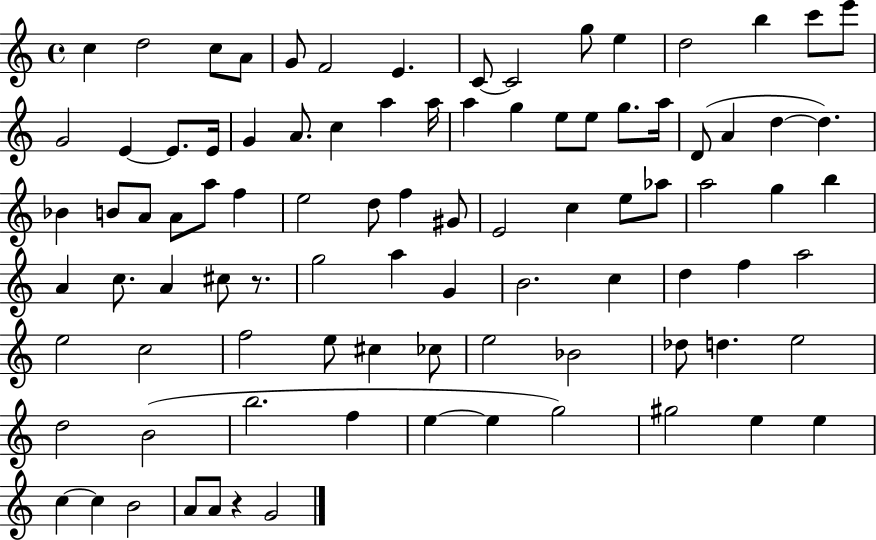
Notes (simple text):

C5/q D5/h C5/e A4/e G4/e F4/h E4/q. C4/e C4/h G5/e E5/q D5/h B5/q C6/e E6/e G4/h E4/q E4/e. E4/s G4/q A4/e. C5/q A5/q A5/s A5/q G5/q E5/e E5/e G5/e. A5/s D4/e A4/q D5/q D5/q. Bb4/q B4/e A4/e A4/e A5/e F5/q E5/h D5/e F5/q G#4/e E4/h C5/q E5/e Ab5/e A5/h G5/q B5/q A4/q C5/e. A4/q C#5/e R/e. G5/h A5/q G4/q B4/h. C5/q D5/q F5/q A5/h E5/h C5/h F5/h E5/e C#5/q Cb5/e E5/h Bb4/h Db5/e D5/q. E5/h D5/h B4/h B5/h. F5/q E5/q E5/q G5/h G#5/h E5/q E5/q C5/q C5/q B4/h A4/e A4/e R/q G4/h